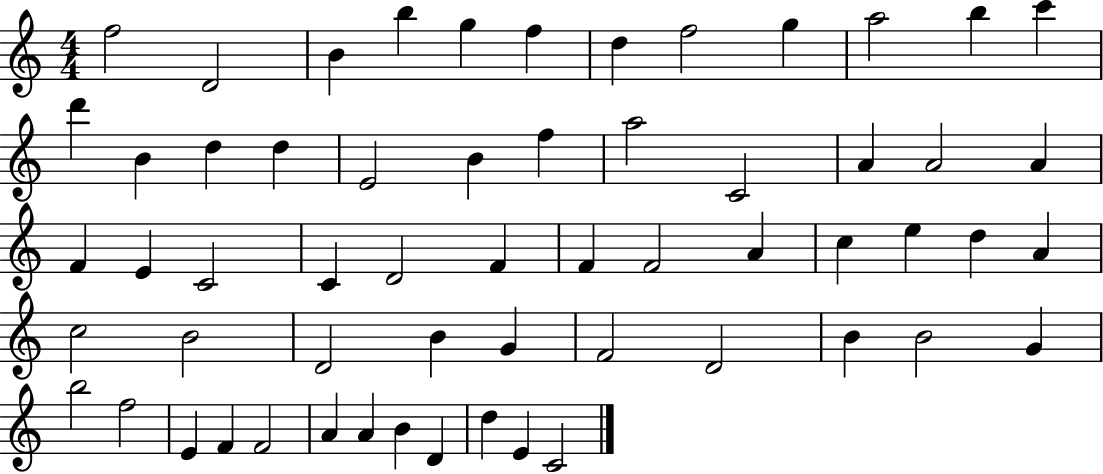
{
  \clef treble
  \numericTimeSignature
  \time 4/4
  \key c \major
  f''2 d'2 | b'4 b''4 g''4 f''4 | d''4 f''2 g''4 | a''2 b''4 c'''4 | \break d'''4 b'4 d''4 d''4 | e'2 b'4 f''4 | a''2 c'2 | a'4 a'2 a'4 | \break f'4 e'4 c'2 | c'4 d'2 f'4 | f'4 f'2 a'4 | c''4 e''4 d''4 a'4 | \break c''2 b'2 | d'2 b'4 g'4 | f'2 d'2 | b'4 b'2 g'4 | \break b''2 f''2 | e'4 f'4 f'2 | a'4 a'4 b'4 d'4 | d''4 e'4 c'2 | \break \bar "|."
}